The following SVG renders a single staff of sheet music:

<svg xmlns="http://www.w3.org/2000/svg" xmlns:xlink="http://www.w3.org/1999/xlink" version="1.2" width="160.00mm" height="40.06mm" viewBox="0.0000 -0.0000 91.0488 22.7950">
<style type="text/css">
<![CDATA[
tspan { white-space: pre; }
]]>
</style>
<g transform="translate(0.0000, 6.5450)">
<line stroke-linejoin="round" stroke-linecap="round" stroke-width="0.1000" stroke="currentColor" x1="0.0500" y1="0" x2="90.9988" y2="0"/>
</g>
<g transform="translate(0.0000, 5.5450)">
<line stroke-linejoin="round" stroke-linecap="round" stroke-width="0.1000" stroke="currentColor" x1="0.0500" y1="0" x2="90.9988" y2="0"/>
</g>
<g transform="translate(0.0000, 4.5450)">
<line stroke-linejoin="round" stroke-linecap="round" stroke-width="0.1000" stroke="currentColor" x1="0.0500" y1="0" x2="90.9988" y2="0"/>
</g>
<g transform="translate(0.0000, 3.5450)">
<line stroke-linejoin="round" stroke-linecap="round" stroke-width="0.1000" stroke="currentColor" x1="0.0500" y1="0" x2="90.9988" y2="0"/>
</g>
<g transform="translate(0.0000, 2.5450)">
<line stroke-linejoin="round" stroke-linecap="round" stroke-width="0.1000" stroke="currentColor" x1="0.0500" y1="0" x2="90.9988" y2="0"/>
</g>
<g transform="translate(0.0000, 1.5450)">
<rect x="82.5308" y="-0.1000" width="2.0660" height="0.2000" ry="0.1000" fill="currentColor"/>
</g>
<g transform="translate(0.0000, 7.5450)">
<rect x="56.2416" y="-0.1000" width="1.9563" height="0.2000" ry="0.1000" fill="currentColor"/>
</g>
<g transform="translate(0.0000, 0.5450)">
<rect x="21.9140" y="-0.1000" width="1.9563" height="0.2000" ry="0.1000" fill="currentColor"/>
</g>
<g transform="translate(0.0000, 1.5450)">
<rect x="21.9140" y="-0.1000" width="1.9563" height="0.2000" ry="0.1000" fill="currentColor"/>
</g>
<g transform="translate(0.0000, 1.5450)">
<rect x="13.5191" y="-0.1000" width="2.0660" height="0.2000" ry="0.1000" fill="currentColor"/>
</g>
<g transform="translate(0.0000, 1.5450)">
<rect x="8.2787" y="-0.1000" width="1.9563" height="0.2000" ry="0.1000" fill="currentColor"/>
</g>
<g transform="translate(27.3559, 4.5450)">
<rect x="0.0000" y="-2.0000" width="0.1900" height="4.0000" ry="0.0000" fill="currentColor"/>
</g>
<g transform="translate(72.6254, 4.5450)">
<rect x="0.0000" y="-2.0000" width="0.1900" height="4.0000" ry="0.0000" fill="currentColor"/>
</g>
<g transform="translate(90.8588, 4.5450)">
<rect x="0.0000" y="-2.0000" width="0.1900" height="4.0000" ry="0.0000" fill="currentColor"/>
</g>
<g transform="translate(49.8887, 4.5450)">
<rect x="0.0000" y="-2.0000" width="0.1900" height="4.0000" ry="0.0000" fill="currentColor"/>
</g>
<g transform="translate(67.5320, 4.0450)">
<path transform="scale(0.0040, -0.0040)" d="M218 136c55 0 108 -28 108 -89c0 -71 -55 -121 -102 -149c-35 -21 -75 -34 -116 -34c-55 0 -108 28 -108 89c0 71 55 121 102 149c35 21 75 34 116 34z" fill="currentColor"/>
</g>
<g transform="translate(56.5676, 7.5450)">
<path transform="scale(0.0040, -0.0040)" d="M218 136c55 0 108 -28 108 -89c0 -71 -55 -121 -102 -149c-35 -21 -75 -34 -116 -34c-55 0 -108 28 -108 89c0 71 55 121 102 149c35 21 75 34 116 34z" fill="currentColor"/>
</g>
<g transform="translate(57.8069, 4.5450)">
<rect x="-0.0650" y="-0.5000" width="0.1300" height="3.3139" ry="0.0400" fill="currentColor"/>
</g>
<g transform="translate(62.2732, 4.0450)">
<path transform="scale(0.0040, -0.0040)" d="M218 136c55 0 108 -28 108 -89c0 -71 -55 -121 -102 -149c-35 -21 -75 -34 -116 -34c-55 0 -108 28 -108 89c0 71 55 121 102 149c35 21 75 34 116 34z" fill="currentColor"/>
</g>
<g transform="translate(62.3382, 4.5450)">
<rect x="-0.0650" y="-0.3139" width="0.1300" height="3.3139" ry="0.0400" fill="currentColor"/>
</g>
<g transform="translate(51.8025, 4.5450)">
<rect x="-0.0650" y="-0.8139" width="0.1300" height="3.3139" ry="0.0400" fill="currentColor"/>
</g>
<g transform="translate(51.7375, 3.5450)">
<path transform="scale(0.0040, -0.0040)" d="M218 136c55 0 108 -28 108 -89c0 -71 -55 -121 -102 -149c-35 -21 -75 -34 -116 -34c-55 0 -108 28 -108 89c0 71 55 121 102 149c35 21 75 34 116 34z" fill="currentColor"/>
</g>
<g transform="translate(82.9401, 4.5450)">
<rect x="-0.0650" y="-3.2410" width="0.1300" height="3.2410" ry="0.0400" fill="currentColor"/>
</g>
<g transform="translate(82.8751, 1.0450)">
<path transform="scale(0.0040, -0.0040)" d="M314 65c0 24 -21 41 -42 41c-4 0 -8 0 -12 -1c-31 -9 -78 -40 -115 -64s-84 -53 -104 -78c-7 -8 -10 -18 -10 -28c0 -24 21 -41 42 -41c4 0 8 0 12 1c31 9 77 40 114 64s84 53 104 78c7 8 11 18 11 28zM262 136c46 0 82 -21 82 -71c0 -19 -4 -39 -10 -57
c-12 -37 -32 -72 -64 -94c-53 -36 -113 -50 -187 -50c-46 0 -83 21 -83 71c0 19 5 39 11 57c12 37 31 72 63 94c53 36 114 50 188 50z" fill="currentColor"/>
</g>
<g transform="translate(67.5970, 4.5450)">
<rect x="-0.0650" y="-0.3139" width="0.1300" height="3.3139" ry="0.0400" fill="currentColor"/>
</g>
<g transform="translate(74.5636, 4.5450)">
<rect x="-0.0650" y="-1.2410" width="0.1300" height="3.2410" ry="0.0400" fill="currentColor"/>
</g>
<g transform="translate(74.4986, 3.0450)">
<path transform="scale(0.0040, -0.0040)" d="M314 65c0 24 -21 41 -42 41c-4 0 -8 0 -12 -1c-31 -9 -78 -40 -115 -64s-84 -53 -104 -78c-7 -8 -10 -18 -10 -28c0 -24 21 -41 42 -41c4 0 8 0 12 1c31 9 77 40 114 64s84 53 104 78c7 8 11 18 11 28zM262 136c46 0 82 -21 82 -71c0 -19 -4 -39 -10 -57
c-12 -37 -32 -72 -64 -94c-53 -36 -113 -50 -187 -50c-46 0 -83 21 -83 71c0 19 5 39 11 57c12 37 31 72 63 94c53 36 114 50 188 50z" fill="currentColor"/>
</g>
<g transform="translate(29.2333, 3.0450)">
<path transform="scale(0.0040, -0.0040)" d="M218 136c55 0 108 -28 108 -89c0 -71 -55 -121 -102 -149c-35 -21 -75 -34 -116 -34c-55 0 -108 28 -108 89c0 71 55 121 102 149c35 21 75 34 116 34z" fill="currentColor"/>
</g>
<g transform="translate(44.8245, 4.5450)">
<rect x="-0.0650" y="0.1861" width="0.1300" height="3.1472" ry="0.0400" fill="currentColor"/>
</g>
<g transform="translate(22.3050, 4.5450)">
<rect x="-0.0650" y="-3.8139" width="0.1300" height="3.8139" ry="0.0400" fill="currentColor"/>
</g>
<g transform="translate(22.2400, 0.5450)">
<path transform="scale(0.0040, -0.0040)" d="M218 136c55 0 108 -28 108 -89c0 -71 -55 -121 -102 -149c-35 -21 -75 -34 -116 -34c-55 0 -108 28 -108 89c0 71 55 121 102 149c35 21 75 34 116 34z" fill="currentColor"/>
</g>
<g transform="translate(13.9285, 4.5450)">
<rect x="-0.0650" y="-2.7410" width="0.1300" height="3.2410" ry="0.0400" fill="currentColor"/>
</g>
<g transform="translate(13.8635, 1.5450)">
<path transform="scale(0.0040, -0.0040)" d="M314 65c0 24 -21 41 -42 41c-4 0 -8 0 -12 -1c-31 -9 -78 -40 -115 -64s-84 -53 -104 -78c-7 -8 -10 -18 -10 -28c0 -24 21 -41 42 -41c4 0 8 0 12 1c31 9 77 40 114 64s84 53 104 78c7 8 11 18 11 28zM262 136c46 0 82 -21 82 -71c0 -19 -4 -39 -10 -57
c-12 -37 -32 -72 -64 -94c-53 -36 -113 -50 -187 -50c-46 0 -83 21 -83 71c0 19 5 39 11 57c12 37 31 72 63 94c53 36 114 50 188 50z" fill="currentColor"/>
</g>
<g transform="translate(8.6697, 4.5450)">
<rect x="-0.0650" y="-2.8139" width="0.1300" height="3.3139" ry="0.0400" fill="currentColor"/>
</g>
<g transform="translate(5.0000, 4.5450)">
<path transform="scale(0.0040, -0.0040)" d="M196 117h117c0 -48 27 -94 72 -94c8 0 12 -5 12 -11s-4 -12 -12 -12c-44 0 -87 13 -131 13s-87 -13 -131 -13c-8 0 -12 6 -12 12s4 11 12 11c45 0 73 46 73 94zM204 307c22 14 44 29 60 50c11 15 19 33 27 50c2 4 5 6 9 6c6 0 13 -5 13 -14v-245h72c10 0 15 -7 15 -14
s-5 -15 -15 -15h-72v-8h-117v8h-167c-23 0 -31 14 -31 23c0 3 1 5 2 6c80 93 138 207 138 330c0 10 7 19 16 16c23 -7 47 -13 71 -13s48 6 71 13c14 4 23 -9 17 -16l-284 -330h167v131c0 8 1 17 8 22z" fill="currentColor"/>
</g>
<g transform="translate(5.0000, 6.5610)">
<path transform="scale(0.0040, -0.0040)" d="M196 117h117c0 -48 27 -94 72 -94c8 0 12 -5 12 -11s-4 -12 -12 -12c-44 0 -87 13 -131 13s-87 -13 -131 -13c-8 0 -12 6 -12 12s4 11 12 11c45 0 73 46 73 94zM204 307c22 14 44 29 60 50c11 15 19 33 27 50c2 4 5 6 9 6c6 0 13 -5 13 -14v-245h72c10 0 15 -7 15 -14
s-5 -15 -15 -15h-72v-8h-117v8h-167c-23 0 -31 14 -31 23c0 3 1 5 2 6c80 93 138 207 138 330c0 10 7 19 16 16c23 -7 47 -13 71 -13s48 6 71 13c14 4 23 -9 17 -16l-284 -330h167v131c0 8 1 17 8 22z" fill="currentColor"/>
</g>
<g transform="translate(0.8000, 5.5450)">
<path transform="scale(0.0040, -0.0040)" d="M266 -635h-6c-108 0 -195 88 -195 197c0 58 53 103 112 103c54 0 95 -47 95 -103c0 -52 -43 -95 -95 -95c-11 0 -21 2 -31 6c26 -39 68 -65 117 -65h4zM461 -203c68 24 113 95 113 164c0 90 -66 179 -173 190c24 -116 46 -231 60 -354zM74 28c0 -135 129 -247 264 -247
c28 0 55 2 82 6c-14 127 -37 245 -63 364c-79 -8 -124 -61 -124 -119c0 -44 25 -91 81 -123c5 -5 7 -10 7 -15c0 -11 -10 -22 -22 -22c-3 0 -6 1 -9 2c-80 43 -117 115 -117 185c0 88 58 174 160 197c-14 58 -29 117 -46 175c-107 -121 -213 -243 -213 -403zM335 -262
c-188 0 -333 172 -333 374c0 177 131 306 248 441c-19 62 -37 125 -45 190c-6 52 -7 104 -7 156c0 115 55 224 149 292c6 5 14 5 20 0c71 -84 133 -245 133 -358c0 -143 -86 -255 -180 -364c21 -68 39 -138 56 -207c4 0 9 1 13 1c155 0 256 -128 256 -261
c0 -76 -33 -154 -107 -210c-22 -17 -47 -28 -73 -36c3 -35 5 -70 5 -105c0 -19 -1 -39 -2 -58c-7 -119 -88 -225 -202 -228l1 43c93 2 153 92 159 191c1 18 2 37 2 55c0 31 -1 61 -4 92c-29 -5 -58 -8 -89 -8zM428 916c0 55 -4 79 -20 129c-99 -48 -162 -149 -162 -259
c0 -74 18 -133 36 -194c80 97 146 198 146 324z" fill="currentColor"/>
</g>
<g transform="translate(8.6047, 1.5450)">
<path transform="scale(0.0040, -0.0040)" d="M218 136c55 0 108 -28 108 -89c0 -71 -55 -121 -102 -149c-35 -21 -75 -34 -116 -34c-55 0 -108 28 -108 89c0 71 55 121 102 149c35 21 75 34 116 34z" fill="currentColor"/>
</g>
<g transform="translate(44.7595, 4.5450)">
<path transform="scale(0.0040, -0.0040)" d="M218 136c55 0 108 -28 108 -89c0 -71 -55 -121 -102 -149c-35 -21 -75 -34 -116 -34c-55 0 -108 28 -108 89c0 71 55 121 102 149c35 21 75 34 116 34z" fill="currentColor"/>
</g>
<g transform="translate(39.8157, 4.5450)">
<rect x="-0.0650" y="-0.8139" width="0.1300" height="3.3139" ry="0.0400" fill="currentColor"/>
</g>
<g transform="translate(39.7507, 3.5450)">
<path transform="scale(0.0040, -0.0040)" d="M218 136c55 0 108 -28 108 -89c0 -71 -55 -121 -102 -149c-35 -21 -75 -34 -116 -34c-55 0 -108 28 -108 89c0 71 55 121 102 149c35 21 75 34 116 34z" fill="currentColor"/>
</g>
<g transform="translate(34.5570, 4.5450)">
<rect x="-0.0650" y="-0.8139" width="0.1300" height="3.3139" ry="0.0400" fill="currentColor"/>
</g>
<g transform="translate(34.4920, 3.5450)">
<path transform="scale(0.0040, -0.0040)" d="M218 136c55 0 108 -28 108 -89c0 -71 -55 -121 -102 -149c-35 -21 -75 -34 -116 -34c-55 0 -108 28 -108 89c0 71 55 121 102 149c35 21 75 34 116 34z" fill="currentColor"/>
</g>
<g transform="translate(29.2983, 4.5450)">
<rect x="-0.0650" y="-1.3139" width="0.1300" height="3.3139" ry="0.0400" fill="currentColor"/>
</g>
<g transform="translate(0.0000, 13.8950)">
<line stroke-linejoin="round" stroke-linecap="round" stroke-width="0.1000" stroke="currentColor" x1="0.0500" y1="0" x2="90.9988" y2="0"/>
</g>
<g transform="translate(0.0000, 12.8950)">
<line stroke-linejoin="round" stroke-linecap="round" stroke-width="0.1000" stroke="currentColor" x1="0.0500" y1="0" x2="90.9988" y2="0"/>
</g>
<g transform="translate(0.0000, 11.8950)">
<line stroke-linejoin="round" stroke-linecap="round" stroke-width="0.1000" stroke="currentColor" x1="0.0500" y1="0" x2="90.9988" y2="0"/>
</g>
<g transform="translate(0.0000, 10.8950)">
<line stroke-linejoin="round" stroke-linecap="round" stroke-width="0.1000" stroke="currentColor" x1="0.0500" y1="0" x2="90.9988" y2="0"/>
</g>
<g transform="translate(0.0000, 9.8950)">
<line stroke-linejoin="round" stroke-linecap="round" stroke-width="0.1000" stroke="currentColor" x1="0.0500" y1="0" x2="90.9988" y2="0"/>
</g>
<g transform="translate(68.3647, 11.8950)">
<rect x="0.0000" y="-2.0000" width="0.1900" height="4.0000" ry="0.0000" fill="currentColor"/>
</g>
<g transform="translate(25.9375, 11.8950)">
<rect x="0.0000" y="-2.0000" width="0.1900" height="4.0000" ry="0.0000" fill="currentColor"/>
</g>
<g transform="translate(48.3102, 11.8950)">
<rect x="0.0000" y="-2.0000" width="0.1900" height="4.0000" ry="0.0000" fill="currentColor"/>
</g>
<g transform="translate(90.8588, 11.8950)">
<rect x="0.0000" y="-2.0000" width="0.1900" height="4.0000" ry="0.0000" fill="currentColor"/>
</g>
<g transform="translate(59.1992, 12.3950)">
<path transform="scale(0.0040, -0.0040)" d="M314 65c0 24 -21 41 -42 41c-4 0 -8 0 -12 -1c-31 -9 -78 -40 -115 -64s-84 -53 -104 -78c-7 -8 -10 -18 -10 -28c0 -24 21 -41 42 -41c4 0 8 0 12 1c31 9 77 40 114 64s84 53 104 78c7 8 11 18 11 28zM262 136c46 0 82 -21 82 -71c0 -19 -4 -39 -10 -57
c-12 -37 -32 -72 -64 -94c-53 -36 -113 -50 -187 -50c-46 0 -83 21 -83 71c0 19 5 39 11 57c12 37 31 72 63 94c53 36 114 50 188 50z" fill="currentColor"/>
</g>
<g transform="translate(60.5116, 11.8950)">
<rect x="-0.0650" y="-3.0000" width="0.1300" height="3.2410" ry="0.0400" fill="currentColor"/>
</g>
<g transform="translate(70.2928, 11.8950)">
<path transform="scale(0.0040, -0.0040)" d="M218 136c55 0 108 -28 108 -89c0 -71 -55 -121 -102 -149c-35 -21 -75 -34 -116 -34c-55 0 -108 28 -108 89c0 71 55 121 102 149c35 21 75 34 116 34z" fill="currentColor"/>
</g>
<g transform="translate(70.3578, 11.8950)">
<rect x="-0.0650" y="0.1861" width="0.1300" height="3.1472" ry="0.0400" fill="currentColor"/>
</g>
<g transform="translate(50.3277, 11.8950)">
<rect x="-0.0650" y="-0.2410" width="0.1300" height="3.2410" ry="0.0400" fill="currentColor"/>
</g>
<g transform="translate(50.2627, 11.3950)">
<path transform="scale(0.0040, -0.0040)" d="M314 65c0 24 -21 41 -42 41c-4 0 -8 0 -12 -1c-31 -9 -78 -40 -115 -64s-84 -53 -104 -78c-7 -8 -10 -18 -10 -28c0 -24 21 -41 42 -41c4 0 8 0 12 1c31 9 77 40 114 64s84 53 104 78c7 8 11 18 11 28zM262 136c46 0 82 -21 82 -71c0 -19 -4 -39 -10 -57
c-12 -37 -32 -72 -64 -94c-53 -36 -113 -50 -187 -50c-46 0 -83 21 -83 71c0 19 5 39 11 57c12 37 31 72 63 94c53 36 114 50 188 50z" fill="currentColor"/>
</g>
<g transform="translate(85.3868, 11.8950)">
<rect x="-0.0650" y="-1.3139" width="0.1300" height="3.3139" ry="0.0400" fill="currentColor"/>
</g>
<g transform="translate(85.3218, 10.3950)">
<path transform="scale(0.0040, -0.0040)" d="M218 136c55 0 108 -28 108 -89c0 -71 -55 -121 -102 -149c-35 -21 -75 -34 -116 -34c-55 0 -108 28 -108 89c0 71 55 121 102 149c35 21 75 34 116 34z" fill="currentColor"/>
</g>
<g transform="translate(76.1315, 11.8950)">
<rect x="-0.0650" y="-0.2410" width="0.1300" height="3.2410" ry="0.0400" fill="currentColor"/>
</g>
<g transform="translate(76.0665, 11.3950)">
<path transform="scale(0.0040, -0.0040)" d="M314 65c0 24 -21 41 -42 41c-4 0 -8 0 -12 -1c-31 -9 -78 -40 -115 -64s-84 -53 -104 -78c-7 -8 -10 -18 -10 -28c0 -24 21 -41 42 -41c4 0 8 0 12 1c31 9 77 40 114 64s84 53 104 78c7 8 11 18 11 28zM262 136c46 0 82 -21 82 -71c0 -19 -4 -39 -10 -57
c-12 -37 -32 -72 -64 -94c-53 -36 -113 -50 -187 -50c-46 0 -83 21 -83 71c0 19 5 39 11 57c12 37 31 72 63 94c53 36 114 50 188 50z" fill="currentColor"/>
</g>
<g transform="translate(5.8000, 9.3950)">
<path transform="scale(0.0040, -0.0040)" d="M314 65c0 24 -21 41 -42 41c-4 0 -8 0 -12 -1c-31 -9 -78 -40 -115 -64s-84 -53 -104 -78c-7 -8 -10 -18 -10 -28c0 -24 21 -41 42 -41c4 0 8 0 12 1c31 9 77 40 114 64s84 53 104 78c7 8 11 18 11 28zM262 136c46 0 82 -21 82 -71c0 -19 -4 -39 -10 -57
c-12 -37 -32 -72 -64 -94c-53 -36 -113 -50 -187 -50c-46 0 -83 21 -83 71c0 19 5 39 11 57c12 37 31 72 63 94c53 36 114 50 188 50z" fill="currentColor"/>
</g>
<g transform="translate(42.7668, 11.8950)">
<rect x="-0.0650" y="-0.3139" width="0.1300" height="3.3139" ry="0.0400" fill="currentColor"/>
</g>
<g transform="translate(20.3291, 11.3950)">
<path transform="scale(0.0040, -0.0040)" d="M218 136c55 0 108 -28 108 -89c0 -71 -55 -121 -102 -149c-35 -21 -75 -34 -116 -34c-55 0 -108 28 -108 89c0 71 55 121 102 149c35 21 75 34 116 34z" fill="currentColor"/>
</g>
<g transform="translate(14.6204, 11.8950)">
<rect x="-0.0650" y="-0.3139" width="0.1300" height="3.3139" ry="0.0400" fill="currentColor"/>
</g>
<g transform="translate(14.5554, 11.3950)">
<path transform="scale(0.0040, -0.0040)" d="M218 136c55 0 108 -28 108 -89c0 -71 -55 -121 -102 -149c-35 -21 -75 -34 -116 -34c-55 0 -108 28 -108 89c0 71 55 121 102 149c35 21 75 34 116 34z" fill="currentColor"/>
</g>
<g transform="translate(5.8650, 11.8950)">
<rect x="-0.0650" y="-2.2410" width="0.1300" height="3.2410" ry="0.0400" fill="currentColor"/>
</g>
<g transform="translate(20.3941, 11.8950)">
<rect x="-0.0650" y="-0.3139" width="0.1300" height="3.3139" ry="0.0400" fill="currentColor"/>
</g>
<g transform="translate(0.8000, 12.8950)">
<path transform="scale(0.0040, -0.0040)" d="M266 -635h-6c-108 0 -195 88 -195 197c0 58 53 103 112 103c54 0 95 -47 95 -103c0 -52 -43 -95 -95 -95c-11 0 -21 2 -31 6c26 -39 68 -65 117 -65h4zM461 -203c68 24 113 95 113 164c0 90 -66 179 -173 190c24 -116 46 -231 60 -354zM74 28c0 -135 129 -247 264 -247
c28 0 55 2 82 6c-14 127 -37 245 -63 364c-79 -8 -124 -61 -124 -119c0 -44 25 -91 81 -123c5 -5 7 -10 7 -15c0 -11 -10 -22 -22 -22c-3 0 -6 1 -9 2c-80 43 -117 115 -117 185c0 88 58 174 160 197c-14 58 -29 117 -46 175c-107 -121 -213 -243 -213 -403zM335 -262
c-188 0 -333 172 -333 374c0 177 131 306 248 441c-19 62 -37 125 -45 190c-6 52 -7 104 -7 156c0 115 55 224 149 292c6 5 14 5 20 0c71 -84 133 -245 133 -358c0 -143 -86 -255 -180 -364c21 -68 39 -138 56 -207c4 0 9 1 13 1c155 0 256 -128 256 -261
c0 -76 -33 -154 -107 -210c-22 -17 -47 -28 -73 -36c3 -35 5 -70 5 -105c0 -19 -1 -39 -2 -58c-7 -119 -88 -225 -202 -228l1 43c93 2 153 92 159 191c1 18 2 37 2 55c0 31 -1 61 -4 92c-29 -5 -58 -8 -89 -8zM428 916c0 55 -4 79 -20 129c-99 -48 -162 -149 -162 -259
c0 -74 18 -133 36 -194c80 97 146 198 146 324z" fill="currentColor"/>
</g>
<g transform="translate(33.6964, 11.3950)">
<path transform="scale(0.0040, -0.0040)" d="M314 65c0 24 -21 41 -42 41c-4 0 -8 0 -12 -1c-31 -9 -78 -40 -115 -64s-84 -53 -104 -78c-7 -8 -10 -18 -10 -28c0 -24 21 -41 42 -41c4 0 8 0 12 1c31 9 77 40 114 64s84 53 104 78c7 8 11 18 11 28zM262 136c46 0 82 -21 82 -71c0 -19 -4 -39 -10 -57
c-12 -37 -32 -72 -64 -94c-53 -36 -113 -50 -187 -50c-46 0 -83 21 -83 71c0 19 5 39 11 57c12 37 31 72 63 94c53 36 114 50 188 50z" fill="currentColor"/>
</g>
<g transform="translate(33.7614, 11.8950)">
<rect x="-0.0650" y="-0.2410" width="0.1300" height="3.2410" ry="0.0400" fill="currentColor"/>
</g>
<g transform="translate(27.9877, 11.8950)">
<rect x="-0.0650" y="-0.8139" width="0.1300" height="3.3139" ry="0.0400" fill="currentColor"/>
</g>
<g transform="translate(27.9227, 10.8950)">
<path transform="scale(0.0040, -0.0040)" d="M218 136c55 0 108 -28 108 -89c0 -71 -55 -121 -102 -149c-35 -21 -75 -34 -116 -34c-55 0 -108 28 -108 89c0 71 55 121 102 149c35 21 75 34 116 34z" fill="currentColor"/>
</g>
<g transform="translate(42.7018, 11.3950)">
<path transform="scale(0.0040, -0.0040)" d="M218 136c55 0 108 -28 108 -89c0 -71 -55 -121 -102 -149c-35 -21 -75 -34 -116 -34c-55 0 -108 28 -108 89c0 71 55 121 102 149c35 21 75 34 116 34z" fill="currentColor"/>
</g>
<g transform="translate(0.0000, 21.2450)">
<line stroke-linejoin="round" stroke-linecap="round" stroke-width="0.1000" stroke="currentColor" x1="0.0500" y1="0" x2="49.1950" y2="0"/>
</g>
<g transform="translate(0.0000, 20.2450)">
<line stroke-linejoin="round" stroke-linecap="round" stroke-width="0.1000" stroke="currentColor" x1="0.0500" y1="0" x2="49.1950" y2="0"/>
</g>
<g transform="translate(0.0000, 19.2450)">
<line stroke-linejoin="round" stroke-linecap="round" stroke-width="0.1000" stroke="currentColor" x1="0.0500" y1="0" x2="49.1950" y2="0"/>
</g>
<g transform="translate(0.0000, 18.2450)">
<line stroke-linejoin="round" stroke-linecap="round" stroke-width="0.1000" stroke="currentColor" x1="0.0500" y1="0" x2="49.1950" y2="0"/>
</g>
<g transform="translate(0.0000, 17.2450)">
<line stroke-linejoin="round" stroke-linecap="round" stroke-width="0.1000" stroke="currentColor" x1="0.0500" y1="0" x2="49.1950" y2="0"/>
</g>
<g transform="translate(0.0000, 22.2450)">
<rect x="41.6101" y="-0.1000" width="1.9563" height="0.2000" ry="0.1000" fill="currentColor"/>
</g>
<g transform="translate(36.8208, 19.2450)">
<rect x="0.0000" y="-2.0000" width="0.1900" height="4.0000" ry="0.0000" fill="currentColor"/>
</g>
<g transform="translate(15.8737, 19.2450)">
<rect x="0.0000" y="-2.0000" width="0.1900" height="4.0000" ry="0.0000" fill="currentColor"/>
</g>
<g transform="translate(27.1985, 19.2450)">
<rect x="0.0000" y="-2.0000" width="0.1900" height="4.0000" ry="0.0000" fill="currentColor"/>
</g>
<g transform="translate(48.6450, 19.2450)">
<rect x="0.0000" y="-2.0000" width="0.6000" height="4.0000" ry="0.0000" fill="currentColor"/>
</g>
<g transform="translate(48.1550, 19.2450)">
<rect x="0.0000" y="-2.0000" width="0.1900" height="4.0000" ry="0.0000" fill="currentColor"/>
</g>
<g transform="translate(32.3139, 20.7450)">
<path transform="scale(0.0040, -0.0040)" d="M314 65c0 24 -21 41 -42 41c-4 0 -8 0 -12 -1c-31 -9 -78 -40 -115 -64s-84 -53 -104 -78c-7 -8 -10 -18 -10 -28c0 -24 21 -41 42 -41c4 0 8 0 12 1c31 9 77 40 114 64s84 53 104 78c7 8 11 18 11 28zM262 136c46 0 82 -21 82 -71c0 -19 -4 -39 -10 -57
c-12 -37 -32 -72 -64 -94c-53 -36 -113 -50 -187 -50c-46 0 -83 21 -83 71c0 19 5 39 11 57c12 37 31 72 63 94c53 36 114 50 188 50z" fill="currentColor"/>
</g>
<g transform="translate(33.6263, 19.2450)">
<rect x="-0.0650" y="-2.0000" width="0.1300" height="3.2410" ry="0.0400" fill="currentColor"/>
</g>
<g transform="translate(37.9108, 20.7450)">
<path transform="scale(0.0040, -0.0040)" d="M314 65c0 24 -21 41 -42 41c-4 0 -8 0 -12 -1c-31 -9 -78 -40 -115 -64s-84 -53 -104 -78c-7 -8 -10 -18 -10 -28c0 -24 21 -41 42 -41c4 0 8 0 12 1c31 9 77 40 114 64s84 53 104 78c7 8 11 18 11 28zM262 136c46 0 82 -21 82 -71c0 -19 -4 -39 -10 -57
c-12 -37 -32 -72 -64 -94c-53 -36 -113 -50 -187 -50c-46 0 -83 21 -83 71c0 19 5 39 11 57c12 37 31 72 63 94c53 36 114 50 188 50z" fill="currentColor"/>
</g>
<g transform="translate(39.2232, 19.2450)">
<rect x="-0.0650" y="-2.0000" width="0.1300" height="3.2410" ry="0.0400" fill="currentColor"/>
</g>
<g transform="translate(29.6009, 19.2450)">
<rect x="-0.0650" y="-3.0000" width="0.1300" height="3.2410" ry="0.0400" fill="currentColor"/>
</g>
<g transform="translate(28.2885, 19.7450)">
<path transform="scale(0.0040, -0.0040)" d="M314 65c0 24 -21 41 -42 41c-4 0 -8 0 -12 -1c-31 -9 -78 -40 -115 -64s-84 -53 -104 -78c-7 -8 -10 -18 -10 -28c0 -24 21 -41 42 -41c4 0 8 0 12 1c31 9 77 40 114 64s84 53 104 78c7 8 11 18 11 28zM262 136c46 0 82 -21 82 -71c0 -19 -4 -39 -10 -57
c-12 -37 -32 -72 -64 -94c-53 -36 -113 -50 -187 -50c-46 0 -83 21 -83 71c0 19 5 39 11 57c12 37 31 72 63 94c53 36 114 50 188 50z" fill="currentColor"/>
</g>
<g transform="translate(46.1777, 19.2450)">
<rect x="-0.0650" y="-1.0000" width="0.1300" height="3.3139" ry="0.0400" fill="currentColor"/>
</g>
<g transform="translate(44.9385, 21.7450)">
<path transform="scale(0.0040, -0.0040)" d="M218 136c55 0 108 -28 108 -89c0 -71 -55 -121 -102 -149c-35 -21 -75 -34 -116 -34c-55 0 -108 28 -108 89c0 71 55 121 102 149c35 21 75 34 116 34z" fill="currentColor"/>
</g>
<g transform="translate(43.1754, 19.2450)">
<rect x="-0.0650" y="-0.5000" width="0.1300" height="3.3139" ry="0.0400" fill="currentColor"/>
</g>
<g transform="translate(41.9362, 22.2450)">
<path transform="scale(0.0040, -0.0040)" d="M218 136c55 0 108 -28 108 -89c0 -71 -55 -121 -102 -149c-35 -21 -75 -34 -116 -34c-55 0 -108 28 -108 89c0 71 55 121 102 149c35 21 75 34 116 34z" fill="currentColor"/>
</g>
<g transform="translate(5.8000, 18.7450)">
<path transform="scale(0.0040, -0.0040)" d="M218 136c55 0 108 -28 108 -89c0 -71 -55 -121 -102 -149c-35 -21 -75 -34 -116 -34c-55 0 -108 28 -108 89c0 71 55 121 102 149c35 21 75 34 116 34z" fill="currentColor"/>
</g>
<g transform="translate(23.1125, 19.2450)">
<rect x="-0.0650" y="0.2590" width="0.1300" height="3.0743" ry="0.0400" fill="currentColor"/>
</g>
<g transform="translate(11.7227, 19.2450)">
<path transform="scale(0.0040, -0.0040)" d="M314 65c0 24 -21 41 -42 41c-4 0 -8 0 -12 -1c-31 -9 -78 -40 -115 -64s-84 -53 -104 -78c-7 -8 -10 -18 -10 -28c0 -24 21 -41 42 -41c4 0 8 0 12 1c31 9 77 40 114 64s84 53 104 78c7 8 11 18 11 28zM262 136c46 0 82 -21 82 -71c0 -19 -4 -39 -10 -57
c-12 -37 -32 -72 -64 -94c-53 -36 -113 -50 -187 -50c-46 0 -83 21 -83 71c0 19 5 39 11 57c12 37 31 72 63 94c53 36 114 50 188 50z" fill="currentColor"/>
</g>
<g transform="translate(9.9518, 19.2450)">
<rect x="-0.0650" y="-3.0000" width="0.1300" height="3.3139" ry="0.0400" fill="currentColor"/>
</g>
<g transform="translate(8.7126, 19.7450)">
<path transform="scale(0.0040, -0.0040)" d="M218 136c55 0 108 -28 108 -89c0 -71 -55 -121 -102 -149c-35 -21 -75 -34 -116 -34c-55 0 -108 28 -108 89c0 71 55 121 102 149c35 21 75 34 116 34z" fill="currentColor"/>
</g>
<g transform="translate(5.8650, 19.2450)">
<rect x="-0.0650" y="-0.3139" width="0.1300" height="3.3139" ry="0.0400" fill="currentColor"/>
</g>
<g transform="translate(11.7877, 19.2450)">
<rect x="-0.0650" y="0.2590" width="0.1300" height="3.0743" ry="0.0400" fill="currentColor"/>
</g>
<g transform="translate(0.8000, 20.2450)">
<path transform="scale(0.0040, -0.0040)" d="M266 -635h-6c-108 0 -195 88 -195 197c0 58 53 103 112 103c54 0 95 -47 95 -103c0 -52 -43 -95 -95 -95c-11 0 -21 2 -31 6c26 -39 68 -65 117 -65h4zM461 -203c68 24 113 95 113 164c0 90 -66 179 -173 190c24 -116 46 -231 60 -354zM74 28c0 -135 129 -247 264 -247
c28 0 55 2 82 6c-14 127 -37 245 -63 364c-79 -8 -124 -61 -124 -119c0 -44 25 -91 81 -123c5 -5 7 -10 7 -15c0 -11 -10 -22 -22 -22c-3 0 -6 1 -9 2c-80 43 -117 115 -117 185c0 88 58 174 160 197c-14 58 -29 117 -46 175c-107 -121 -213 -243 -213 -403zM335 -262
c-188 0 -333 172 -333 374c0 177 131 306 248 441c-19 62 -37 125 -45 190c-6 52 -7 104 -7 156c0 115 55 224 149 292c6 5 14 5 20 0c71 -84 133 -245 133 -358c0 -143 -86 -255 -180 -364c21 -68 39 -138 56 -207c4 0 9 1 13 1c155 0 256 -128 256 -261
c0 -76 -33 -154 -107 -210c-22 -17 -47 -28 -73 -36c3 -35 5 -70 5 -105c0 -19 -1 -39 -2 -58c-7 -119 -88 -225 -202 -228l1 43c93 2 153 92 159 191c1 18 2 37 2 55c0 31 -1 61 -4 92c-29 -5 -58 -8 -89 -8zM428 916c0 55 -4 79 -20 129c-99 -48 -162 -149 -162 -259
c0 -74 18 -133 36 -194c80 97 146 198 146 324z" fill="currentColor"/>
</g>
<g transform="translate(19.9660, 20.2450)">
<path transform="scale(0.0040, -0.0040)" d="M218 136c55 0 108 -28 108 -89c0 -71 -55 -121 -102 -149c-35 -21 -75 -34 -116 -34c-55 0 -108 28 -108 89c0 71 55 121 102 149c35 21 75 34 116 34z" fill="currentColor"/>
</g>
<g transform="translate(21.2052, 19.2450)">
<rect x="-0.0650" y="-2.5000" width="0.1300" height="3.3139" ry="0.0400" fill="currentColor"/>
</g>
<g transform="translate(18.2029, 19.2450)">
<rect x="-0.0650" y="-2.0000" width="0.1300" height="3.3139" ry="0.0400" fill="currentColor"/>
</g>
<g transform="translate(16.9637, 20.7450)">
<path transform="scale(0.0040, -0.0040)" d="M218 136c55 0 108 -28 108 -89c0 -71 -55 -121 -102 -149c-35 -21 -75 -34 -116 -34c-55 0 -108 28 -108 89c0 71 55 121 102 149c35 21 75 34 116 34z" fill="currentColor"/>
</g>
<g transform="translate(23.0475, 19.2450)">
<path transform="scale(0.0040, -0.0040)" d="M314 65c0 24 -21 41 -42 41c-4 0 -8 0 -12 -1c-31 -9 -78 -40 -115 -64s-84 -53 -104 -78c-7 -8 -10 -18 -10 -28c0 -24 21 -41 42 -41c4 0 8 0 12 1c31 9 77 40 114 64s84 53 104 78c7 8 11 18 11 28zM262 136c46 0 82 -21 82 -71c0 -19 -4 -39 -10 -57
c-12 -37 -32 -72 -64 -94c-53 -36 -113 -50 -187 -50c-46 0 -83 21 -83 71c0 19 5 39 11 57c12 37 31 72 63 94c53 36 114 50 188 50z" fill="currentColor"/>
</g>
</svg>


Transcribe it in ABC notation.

X:1
T:
M:4/4
L:1/8
K:C
a2 a4 c'2 | e2 d2 d2 B2 | d2 C2 c2 c2 | e4 b4 |
g4 c2 c2 | d2 c4 c2 | c4 A4 | B2 c4 e2 |
c2 A2 B4 | F2 G2 B4 | A4 F4 | F4 C2 D2 |]